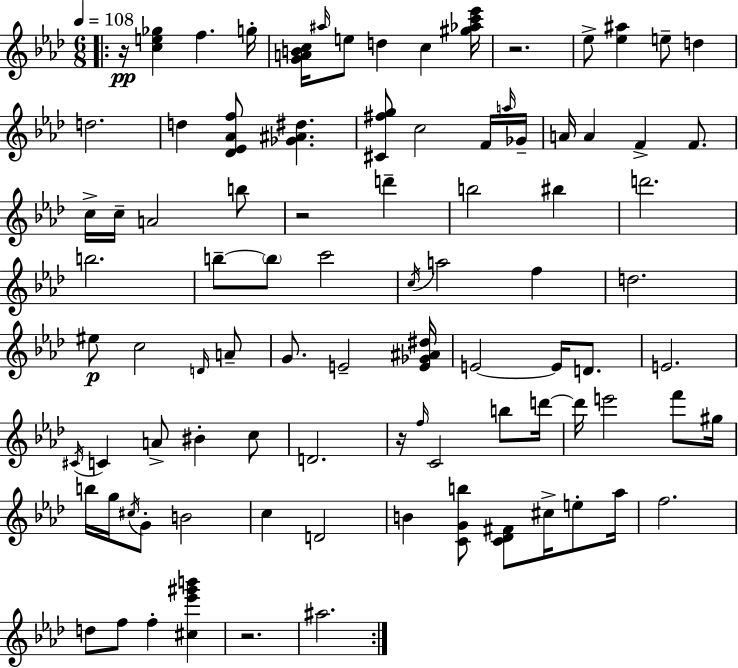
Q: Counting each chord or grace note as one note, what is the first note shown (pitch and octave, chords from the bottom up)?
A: [C5,E5,Gb5]